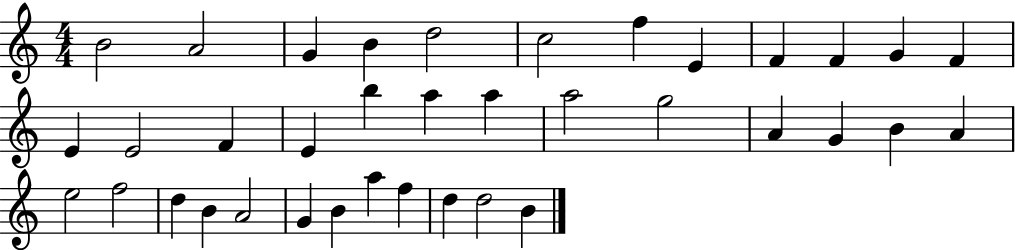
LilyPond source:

{
  \clef treble
  \numericTimeSignature
  \time 4/4
  \key c \major
  b'2 a'2 | g'4 b'4 d''2 | c''2 f''4 e'4 | f'4 f'4 g'4 f'4 | \break e'4 e'2 f'4 | e'4 b''4 a''4 a''4 | a''2 g''2 | a'4 g'4 b'4 a'4 | \break e''2 f''2 | d''4 b'4 a'2 | g'4 b'4 a''4 f''4 | d''4 d''2 b'4 | \break \bar "|."
}